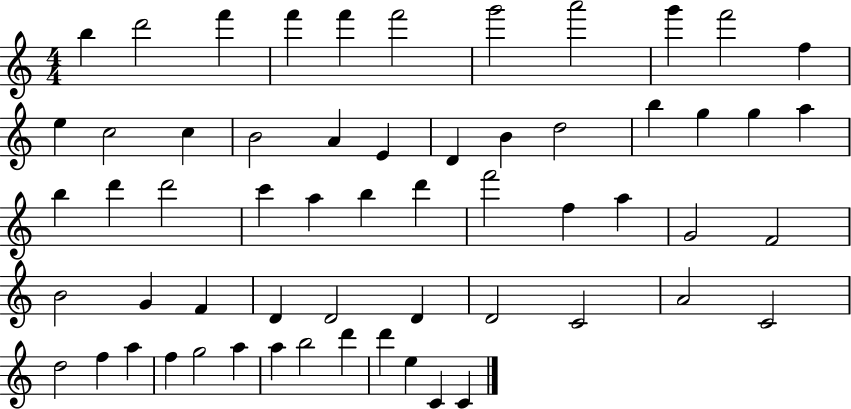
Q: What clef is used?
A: treble